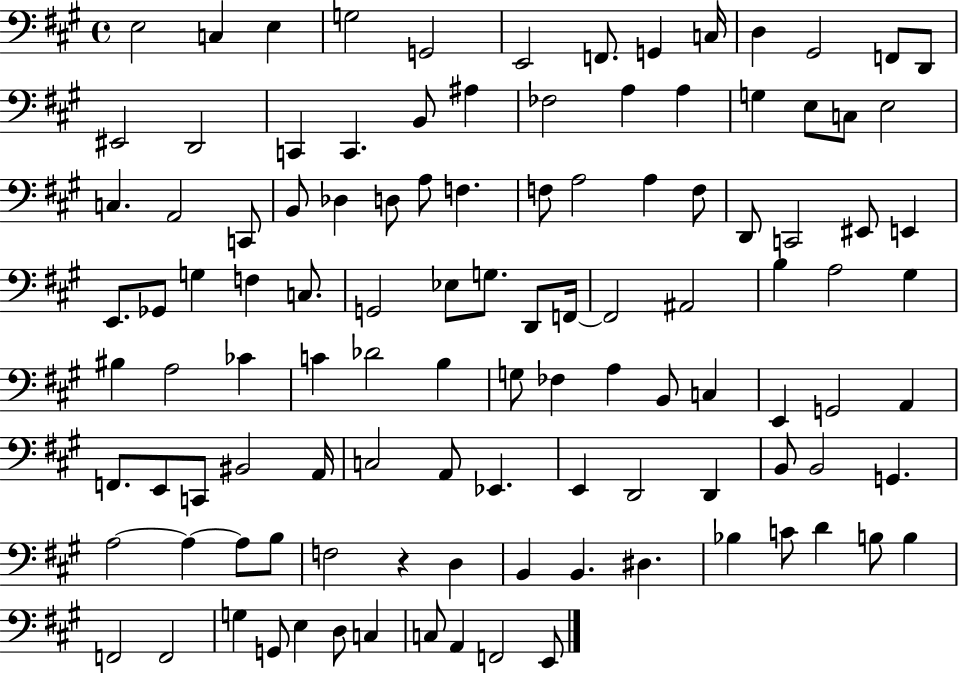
E3/h C3/q E3/q G3/h G2/h E2/h F2/e. G2/q C3/s D3/q G#2/h F2/e D2/e E#2/h D2/h C2/q C2/q. B2/e A#3/q Fb3/h A3/q A3/q G3/q E3/e C3/e E3/h C3/q. A2/h C2/e B2/e Db3/q D3/e A3/e F3/q. F3/e A3/h A3/q F3/e D2/e C2/h E#2/e E2/q E2/e. Gb2/e G3/q F3/q C3/e. G2/h Eb3/e G3/e. D2/e F2/s F2/h A#2/h B3/q A3/h G#3/q B#3/q A3/h Cb4/q C4/q Db4/h B3/q G3/e Fb3/q A3/q B2/e C3/q E2/q G2/h A2/q F2/e. E2/e C2/e B#2/h A2/s C3/h A2/e Eb2/q. E2/q D2/h D2/q B2/e B2/h G2/q. A3/h A3/q A3/e B3/e F3/h R/q D3/q B2/q B2/q. D#3/q. Bb3/q C4/e D4/q B3/e B3/q F2/h F2/h G3/q G2/e E3/q D3/e C3/q C3/e A2/q F2/h E2/e